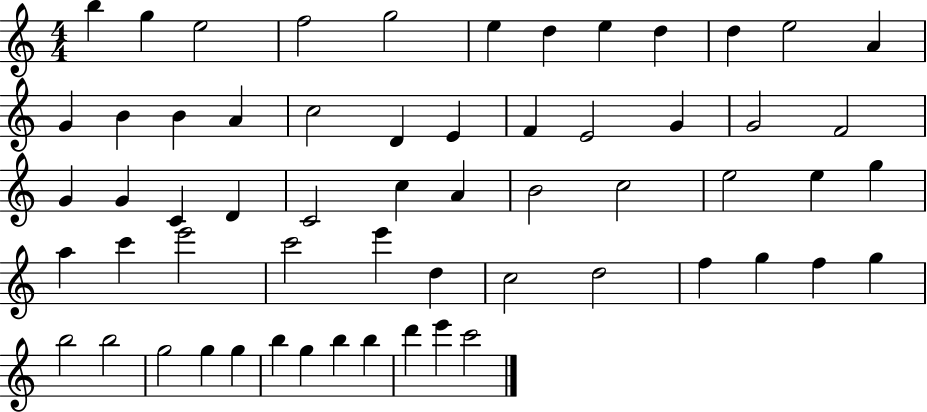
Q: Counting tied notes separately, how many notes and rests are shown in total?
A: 60